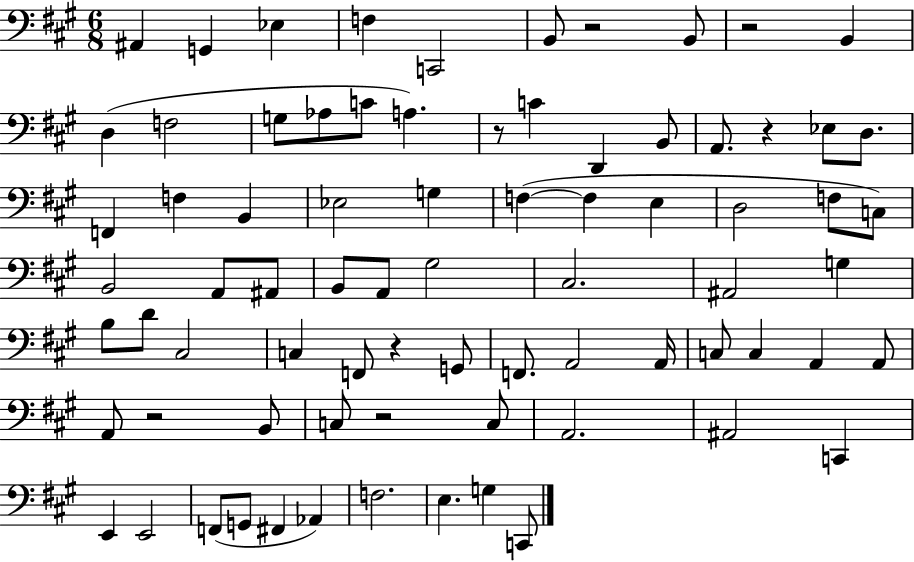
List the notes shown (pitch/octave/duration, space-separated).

A#2/q G2/q Eb3/q F3/q C2/h B2/e R/h B2/e R/h B2/q D3/q F3/h G3/e Ab3/e C4/e A3/q. R/e C4/q D2/q B2/e A2/e. R/q Eb3/e D3/e. F2/q F3/q B2/q Eb3/h G3/q F3/q F3/q E3/q D3/h F3/e C3/e B2/h A2/e A#2/e B2/e A2/e G#3/h C#3/h. A#2/h G3/q B3/e D4/e C#3/h C3/q F2/e R/q G2/e F2/e. A2/h A2/s C3/e C3/q A2/q A2/e A2/e R/h B2/e C3/e R/h C3/e A2/h. A#2/h C2/q E2/q E2/h F2/e G2/e F#2/q Ab2/q F3/h. E3/q. G3/q C2/e